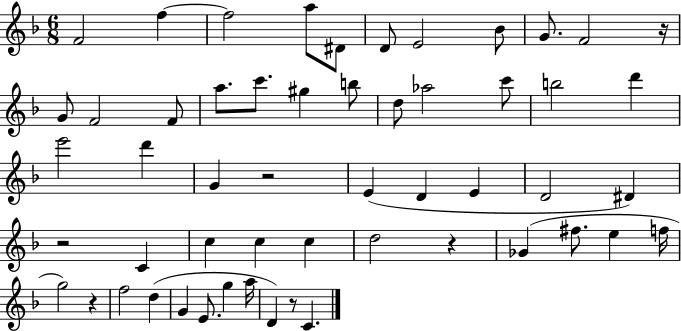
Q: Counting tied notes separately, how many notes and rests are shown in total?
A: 54